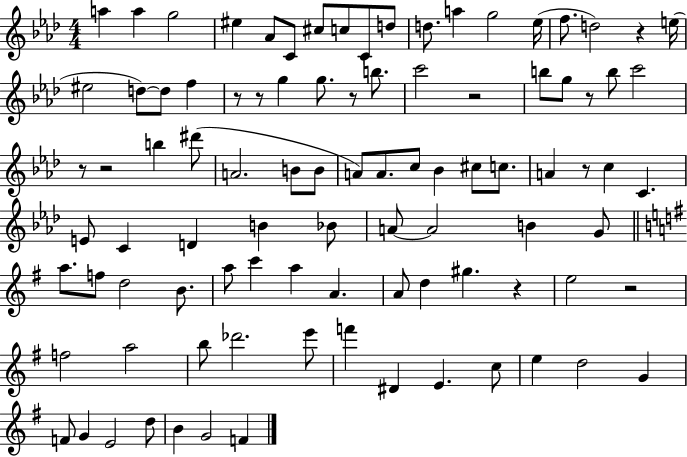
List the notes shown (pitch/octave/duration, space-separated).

A5/q A5/q G5/h E#5/q Ab4/e C4/e C#5/e C5/e C4/e D5/e D5/e. A5/q G5/h Eb5/s F5/e. D5/h R/q E5/s E#5/h D5/e D5/e F5/q R/e R/e G5/q G5/e. R/e B5/e. C6/h R/h B5/e G5/e R/e B5/e C6/h R/e R/h B5/q D#6/e A4/h. B4/e B4/e A4/e A4/e. C5/e Bb4/q C#5/e C5/e. A4/q R/e C5/q C4/q. E4/e C4/q D4/q B4/q Bb4/e A4/e A4/h B4/q G4/e A5/e. F5/e D5/h B4/e. A5/e C6/q A5/q A4/q. A4/e D5/q G#5/q. R/q E5/h R/h F5/h A5/h B5/e Db6/h. E6/e F6/q D#4/q E4/q. C5/e E5/q D5/h G4/q F4/e G4/q E4/h D5/e B4/q G4/h F4/q